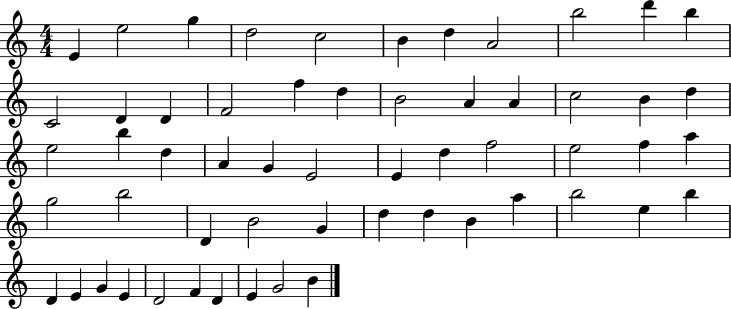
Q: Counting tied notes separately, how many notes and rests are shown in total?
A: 57